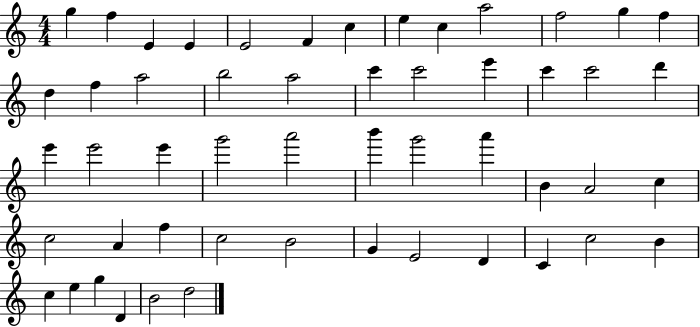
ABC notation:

X:1
T:
M:4/4
L:1/8
K:C
g2 f2 E2 E2 | E4 F2 c2 | e2 c2 a4 | f4 g2 f2 |
d2 f2 a4 | b4 a4 | c'2 c'4 e'2 | c'2 c'4 d'2 |
e'2 e'4 e'2 | g'4 a'4 | b'2 g'4 a'2 | B2 A4 c2 |
c4 A2 f2 | c4 B4 | G2 E4 D2 | C2 c4 B2 |
c2 e2 g2 D2 | B4 d4 |]